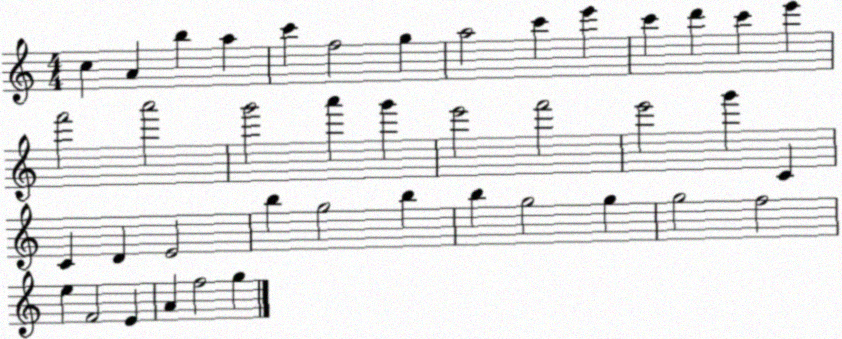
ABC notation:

X:1
T:
M:4/4
L:1/8
K:C
c2 A2 b2 a2 | c'2 f4 g2 | a4 c'2 e'2 | c'2 d'2 c'2 e'2 |
f'4 a'4 | g'4 a'2 g'2 | e'4 f'4 | e'4 g'2 C2 |
C2 D2 E4 | b2 g4 b2 | b2 g4 g2 | g4 f4 |
e2 F4 E2 | A2 f4 g2 |]